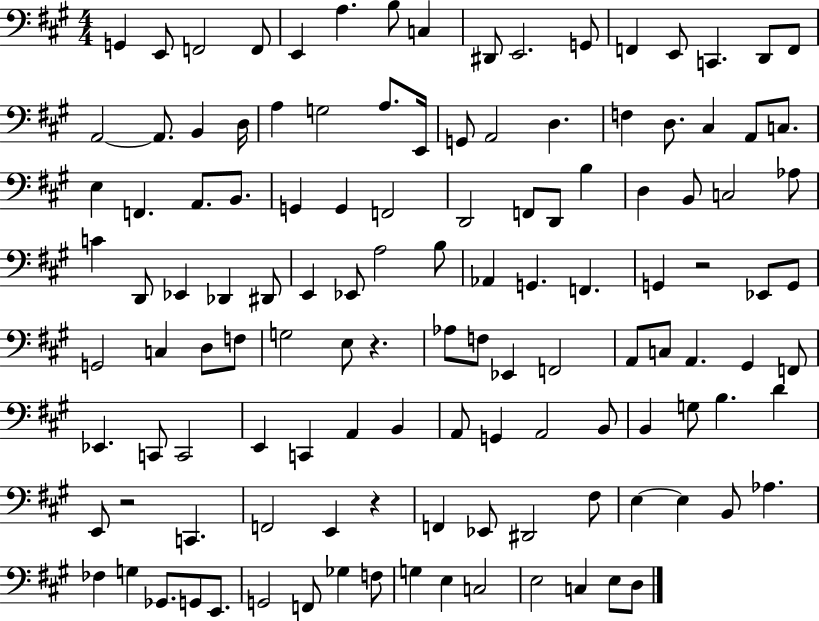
X:1
T:
M:4/4
L:1/8
K:A clef=bass
=G,,2 E,, =F,,4 =F,, | E,,2 A,3 B, =C,2 | ^D,, E,,6 =G,, | =F,,2 E,, =C,,3 D,, =F,, |
A,,4- A,,3/2 B,,2 D,/2 | A,2 =G,4 A,3/2 E,,/2 | =G,, A,,4 D,3 | =F,2 D,3/2 C,2 A,, =C,3/2 |
E,2 =F,,3 A,,3/2 B,,3/2 | =G,,2 =G,,2 =F,,4 | D,,4 =F,, D,, B,2 | D,2 B,, =C,4 _A, |
=C2 D,, _E,,2 _D,,2 ^D,, | E,,2 _E,, A,4 B, | _A,,2 =G,,3 =F,,3 | =G,,2 z4 _E,, =G,, |
=G,,4 =C,2 D, =F, | =G,4 E, z3 | _A, =F, _E,,2 =F,,4 | A,, =C, A,,3 G,,2 =F,, |
_E,,3 =C,, =C,,4 | E,,2 =C,,2 A,,2 B,,2 | A,, =G,,2 A,,4 B,, | B,,2 =G, B,3 D2 |
E,, z4 =C,,3 | =F,,4 E,,2 z2 | =F,,2 _E,, ^D,,4 ^F, | E,2- E,2 B,, _A,3 |
_F,2 =G,2 _G,,3/2 =G,, E,,3/2 | =G,,4 =F,, _G,2 =F, | =G,2 E,2 =C,4 | E,4 =C,2 E, D, |]